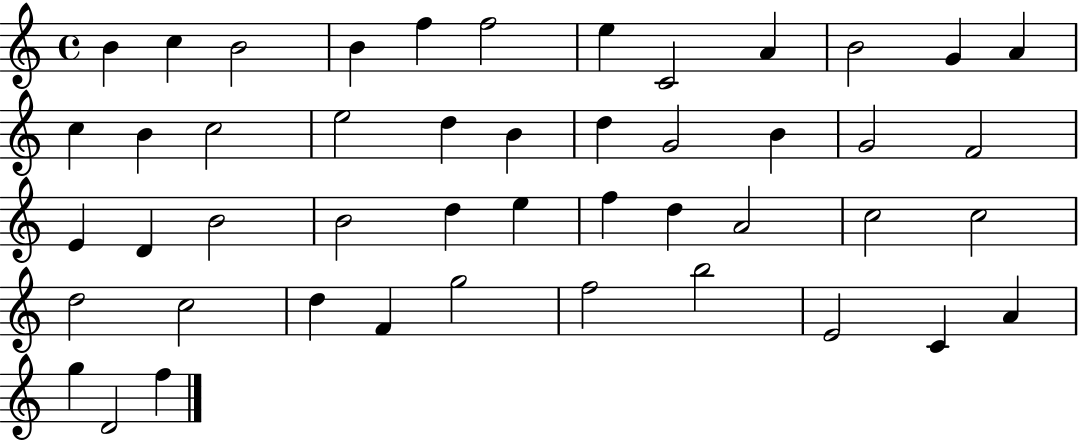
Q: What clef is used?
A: treble